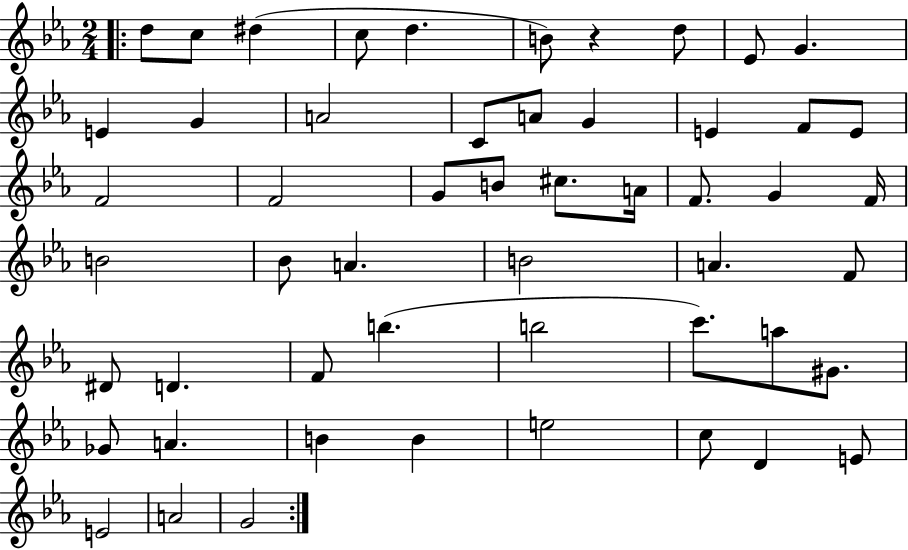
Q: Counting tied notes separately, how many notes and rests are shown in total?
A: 53